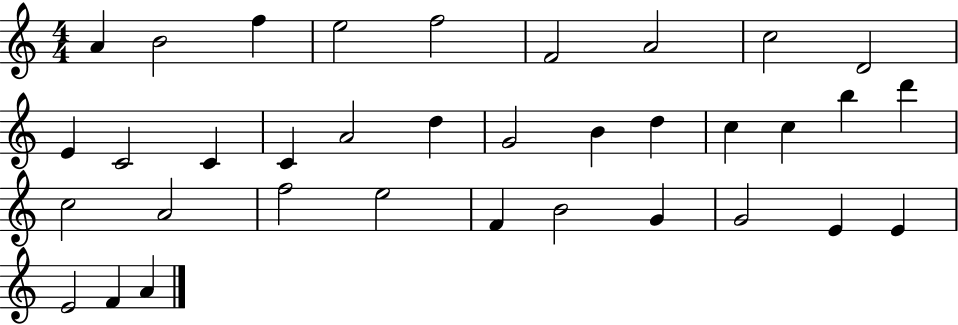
{
  \clef treble
  \numericTimeSignature
  \time 4/4
  \key c \major
  a'4 b'2 f''4 | e''2 f''2 | f'2 a'2 | c''2 d'2 | \break e'4 c'2 c'4 | c'4 a'2 d''4 | g'2 b'4 d''4 | c''4 c''4 b''4 d'''4 | \break c''2 a'2 | f''2 e''2 | f'4 b'2 g'4 | g'2 e'4 e'4 | \break e'2 f'4 a'4 | \bar "|."
}